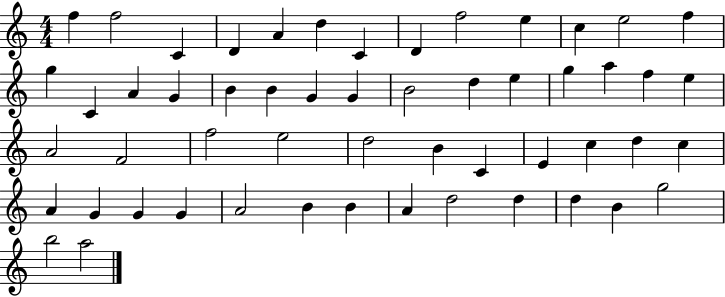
X:1
T:
M:4/4
L:1/8
K:C
f2 f4 C2 | D2 A2 d2 C2 | D2 f4 e2 | c2 e4 f2 |
g2 C2 A2 G2 | B2 B2 G2 G2 | B4 d2 e2 | g2 a2 f2 e2 |
A4 F4 | f4 e4 | d4 B2 C2 | E2 c2 d2 c2 |
A2 G2 G2 G2 | A4 B2 B2 | A2 d4 d2 | d2 B2 g4 |
b4 a4 |]